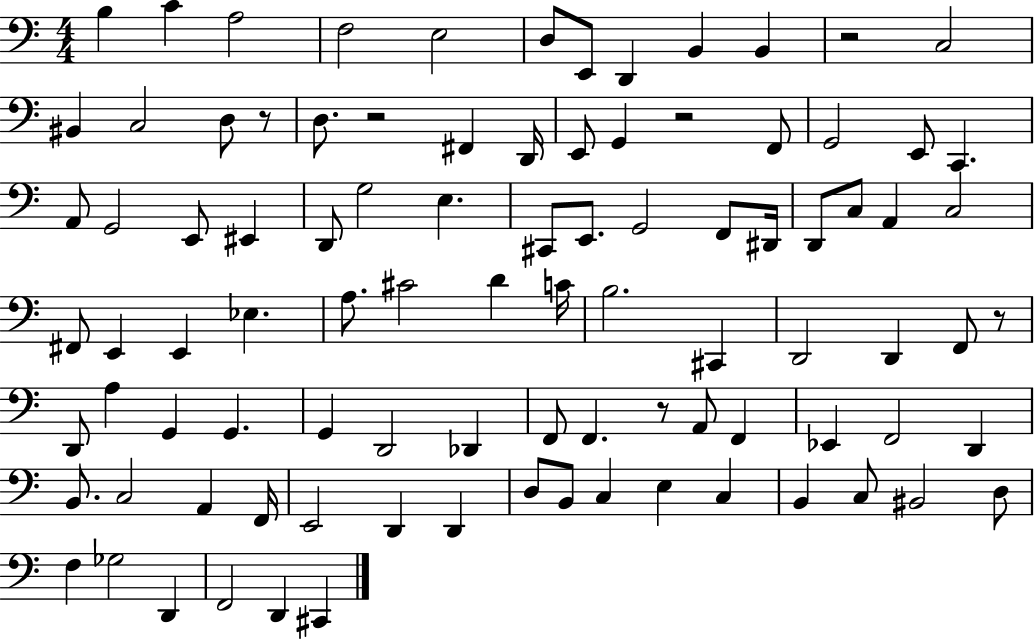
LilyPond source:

{
  \clef bass
  \numericTimeSignature
  \time 4/4
  \key c \major
  b4 c'4 a2 | f2 e2 | d8 e,8 d,4 b,4 b,4 | r2 c2 | \break bis,4 c2 d8 r8 | d8. r2 fis,4 d,16 | e,8 g,4 r2 f,8 | g,2 e,8 c,4. | \break a,8 g,2 e,8 eis,4 | d,8 g2 e4. | cis,8 e,8. g,2 f,8 dis,16 | d,8 c8 a,4 c2 | \break fis,8 e,4 e,4 ees4. | a8. cis'2 d'4 c'16 | b2. cis,4 | d,2 d,4 f,8 r8 | \break d,8 a4 g,4 g,4. | g,4 d,2 des,4 | f,8 f,4. r8 a,8 f,4 | ees,4 f,2 d,4 | \break b,8. c2 a,4 f,16 | e,2 d,4 d,4 | d8 b,8 c4 e4 c4 | b,4 c8 bis,2 d8 | \break f4 ges2 d,4 | f,2 d,4 cis,4 | \bar "|."
}